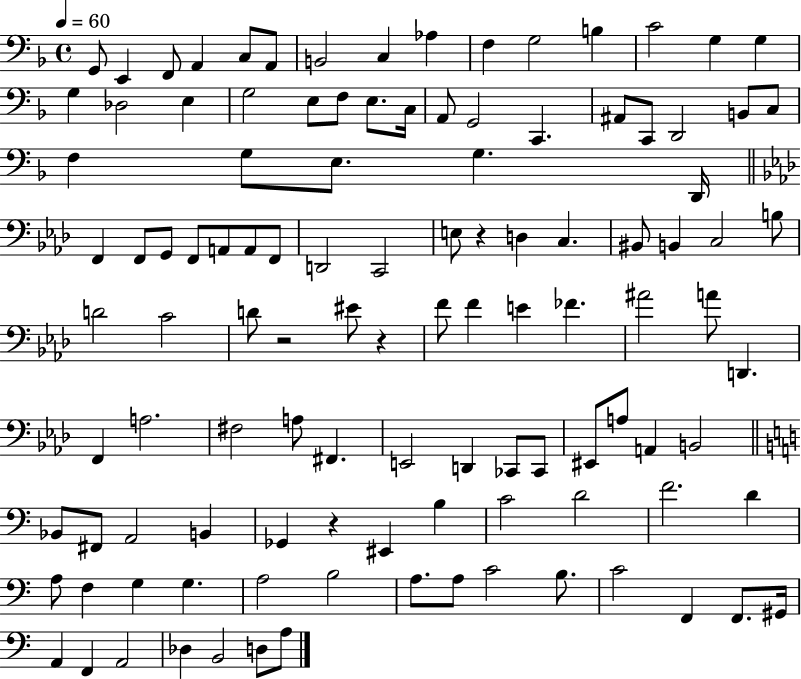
{
  \clef bass
  \time 4/4
  \defaultTimeSignature
  \key f \major
  \tempo 4 = 60
  g,8 e,4 f,8 a,4 c8 a,8 | b,2 c4 aes4 | f4 g2 b4 | c'2 g4 g4 | \break g4 des2 e4 | g2 e8 f8 e8. c16 | a,8 g,2 c,4. | ais,8 c,8 d,2 b,8 c8 | \break f4 g8 e8. g4. d,16 | \bar "||" \break \key f \minor f,4 f,8 g,8 f,8 a,8 a,8 f,8 | d,2 c,2 | e8 r4 d4 c4. | bis,8 b,4 c2 b8 | \break d'2 c'2 | d'8 r2 eis'8 r4 | f'8 f'4 e'4 fes'4. | ais'2 a'8 d,4. | \break f,4 a2. | fis2 a8 fis,4. | e,2 d,4 ces,8 ces,8 | eis,8 a8 a,4 b,2 | \break \bar "||" \break \key c \major bes,8 fis,8 a,2 b,4 | ges,4 r4 eis,4 b4 | c'2 d'2 | f'2. d'4 | \break a8 f4 g4 g4. | a2 b2 | a8. a8 c'2 b8. | c'2 f,4 f,8. gis,16 | \break a,4 f,4 a,2 | des4 b,2 d8 a8 | \bar "|."
}